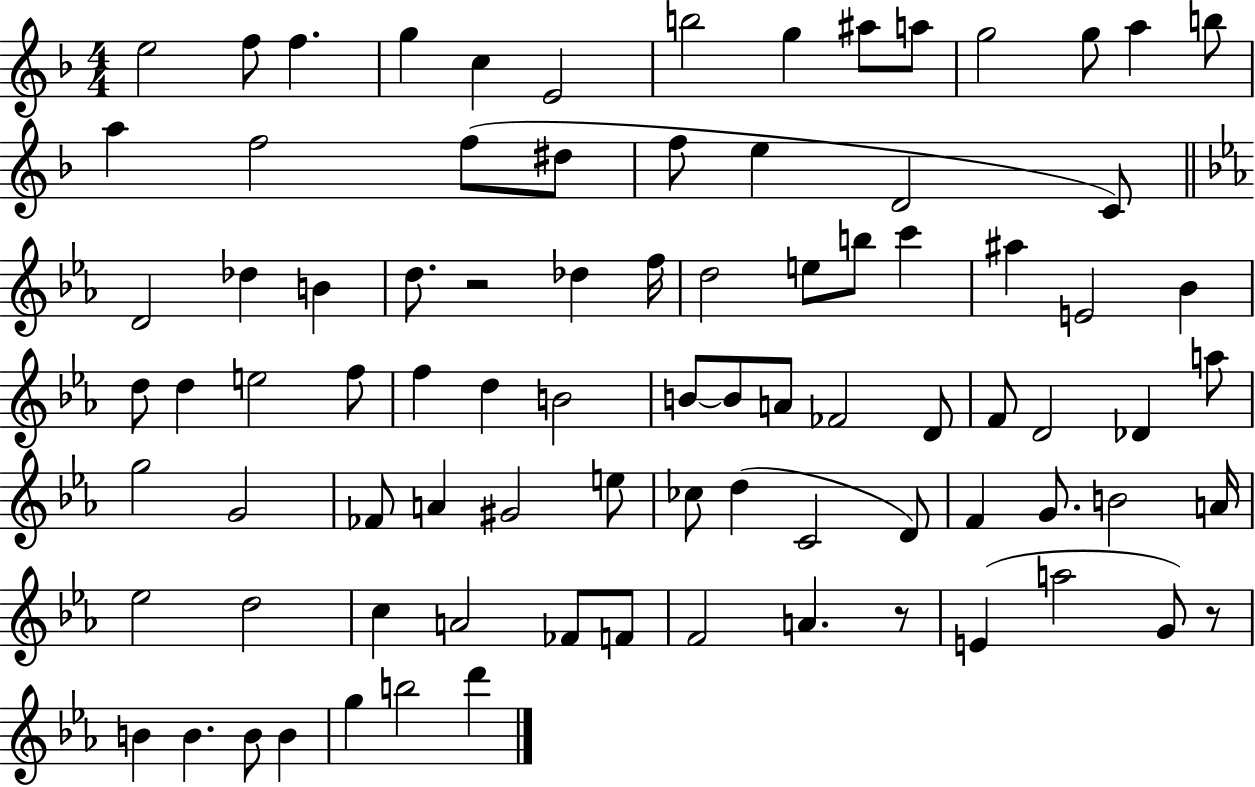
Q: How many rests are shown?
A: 3